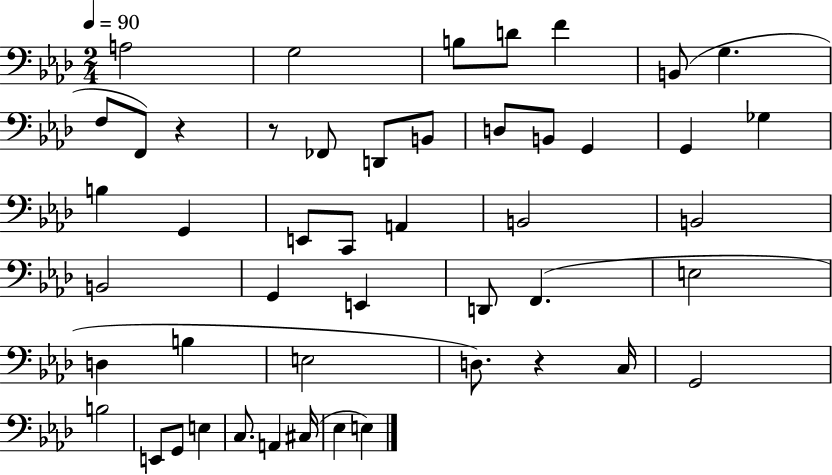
{
  \clef bass
  \numericTimeSignature
  \time 2/4
  \key aes \major
  \tempo 4 = 90
  a2 | g2 | b8 d'8 f'4 | b,8( g4. | \break f8 f,8) r4 | r8 fes,8 d,8 b,8 | d8 b,8 g,4 | g,4 ges4 | \break b4 g,4 | e,8 c,8 a,4 | b,2 | b,2 | \break b,2 | g,4 e,4 | d,8 f,4.( | e2 | \break d4 b4 | e2 | d8.) r4 c16 | g,2 | \break b2 | e,8 g,8 e4 | c8. a,4 cis16( | ees4 e4) | \break \bar "|."
}